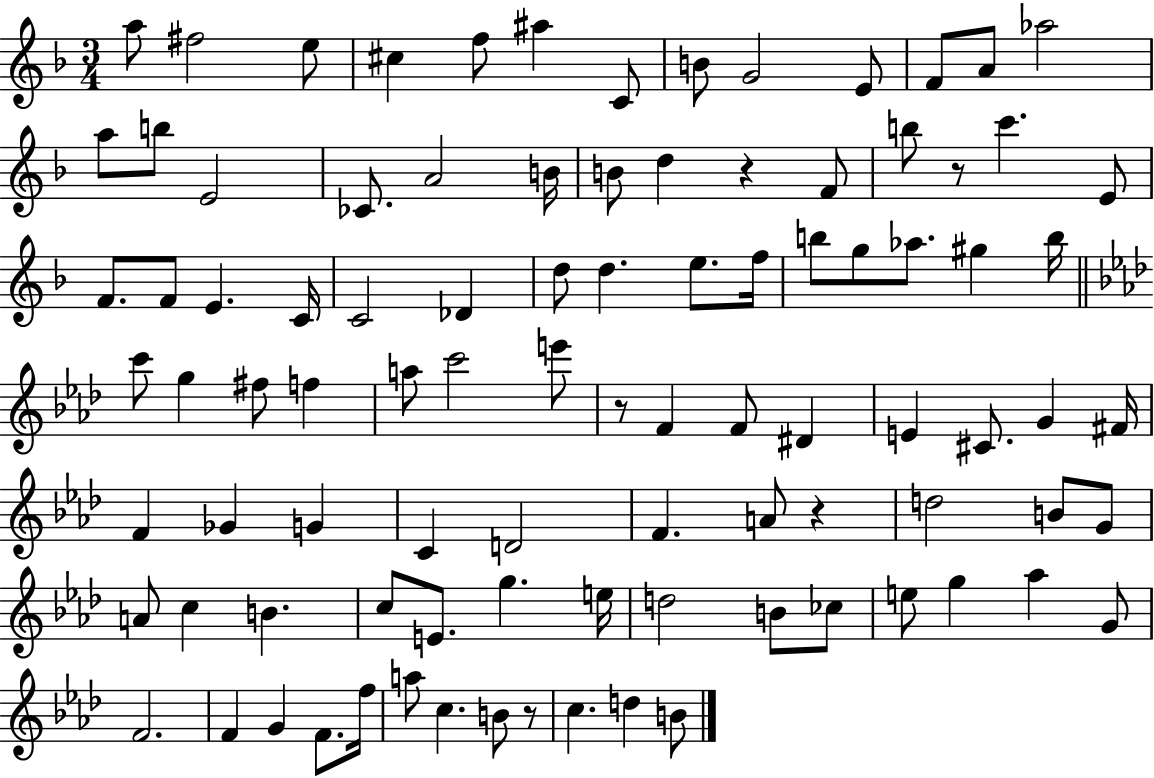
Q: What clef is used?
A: treble